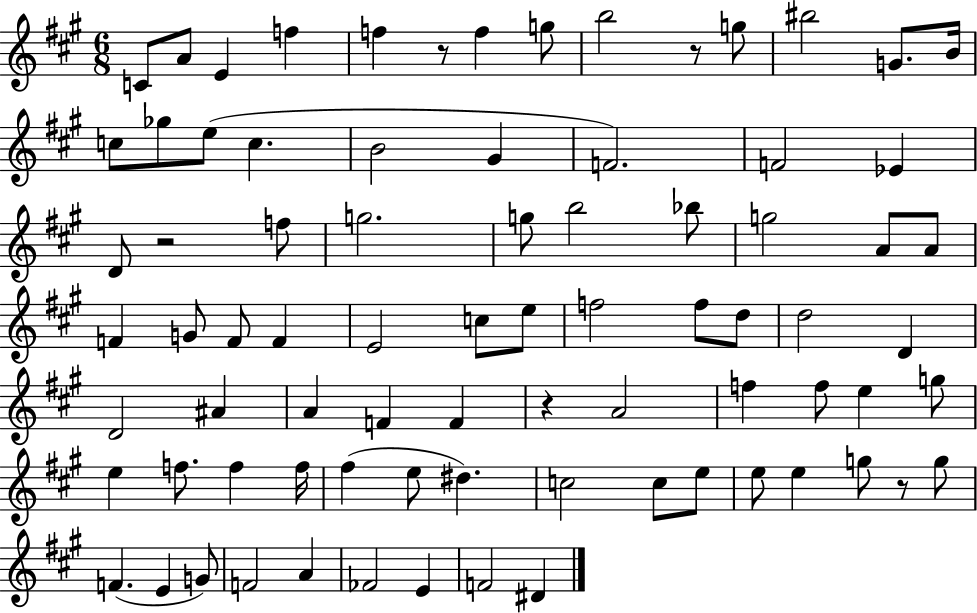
X:1
T:
M:6/8
L:1/8
K:A
=C A E2 =f2 | =f2 z =f2 =g | b4 z =g | ^b4 =G3/2 =B/2 |
=c _g (e =c3 | B4 G2 | =F6) | =F4 _E2 |
D z4 =f | =g6 | =g b4 _b | =g4 A A |
=F2 =G =F =F2 | E4 =c e | =f4 =f d | d4 D2 |
D4 ^A2 | A2 =F2 =F2 | z2 A4 | =f2 =f e2 =g |
e2 =f3/2 =f2 =f/2 | (f2 e ^d3) | =c4 =c e | e e2 =g z =g |
(=F3 E2 =G) | =F4 A2 | _F4 E2 | =F4 ^D2 |]